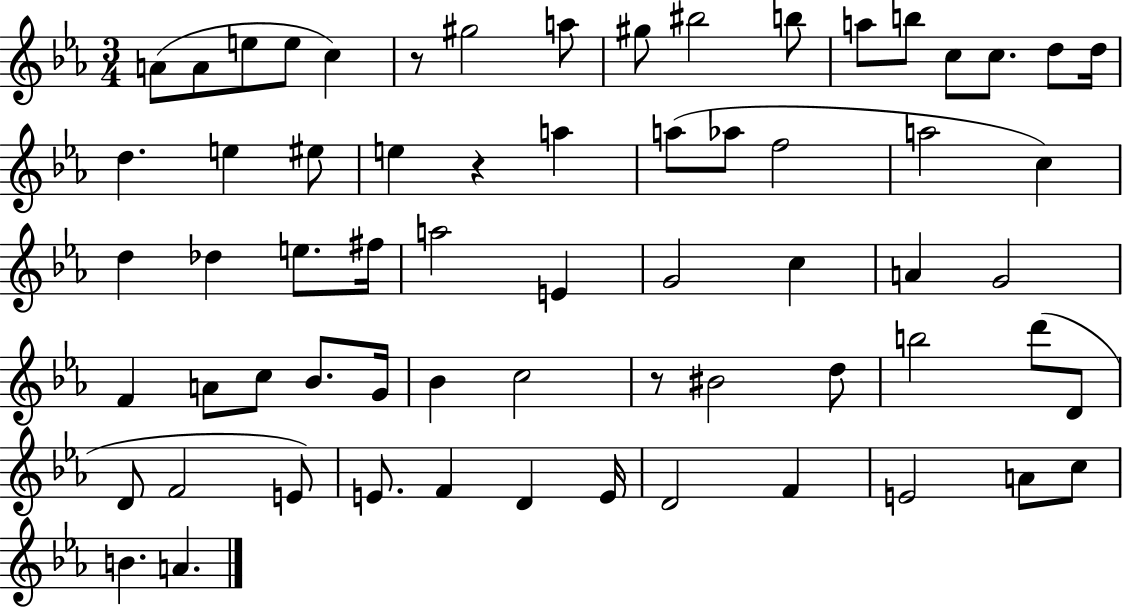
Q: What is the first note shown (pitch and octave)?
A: A4